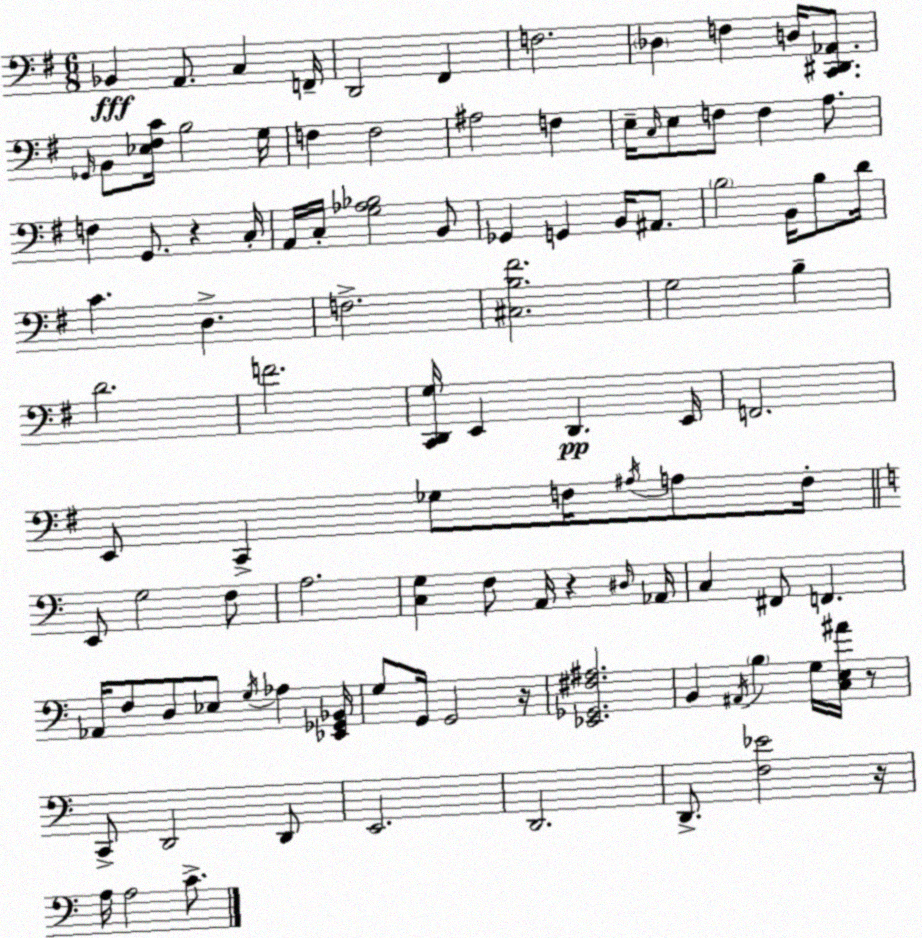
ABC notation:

X:1
T:
M:6/8
L:1/8
K:G clef=bass
!fff!_B,,2 A,,3/2 C,2 !tenuto!=F,,/2 | D,,4 F,,2 | =F,6 | _D,2 =F,2 =D,/2 [C,,^D,,_A,,]3/2 |
{_G,,/2} B,, [_E,F,C]/2 B,4 =G,/2 | =F,2 =F,4 | ^A,4 =F,2 | !tenuto!E,/2 {C,/2} E, =F, =F,2 A,3/2 |
=F,2 G,,3/2 z2 .C,/2 | A,,/2 .C,/2 [G,_A,_B,]4 =B,, | _G,,2 =G,,2 B,,/2 ^A,,3/2 | B,4 B,,/2 B, D/2 |
C3 !accent!D,3 | !accent!=F,6 | [^C,B,F]6 | G,4 !tenuto!B,2 |
D6 | =F6 | [C,,D,,G,]/2 E,,2 !pp!D,,3 E,,/2 | =F,,6 |
E,, !accent!C,,2 _G, =F,/2 {/^A,/2} =A, .=F,/2 ||
K:Am clef=bass
E,, G,4 F, | A,6 | [C,G,]2 F, A,,/2 z2 {^D,/2} _A,,/2 | C,2 ^F,, =F,,3 |
_A,,/2 F, D, _E, {/G,/2} _A,2 [_E,,_G,,_B,,]/2 | G, G,,/2 G,,4 z/2 | [_E,,_G,,^F,^A,]6 | B,,2 {/^A,,/2} B,2 G,/2 [C,E,^A]/2 z |
!accent!C,, D,,4 D,, | E,,6 | D,,6 | !accent!D,,3/2 [F,_E]4 z/2 |
A,/2 A,4 !accent!C3/2 |]